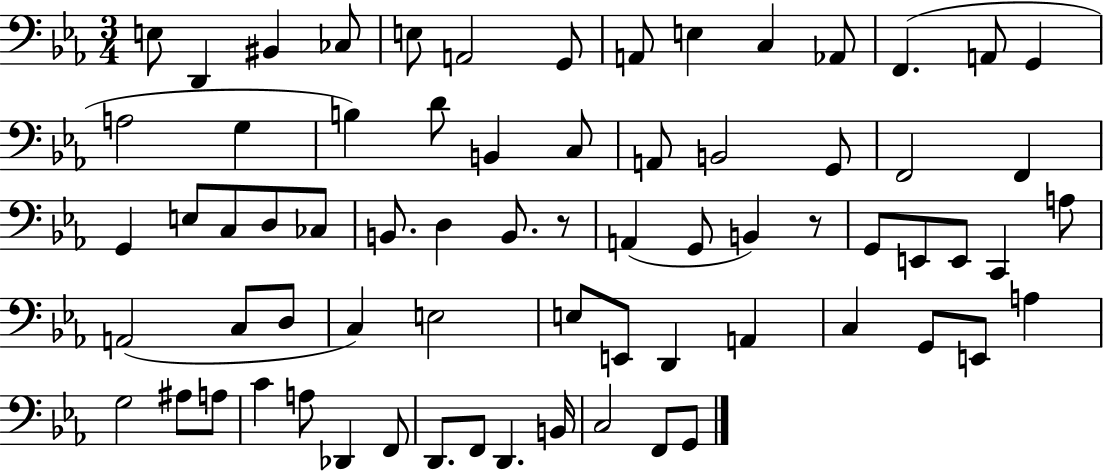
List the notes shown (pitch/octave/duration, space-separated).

E3/e D2/q B#2/q Cb3/e E3/e A2/h G2/e A2/e E3/q C3/q Ab2/e F2/q. A2/e G2/q A3/h G3/q B3/q D4/e B2/q C3/e A2/e B2/h G2/e F2/h F2/q G2/q E3/e C3/e D3/e Cb3/e B2/e. D3/q B2/e. R/e A2/q G2/e B2/q R/e G2/e E2/e E2/e C2/q A3/e A2/h C3/e D3/e C3/q E3/h E3/e E2/e D2/q A2/q C3/q G2/e E2/e A3/q G3/h A#3/e A3/e C4/q A3/e Db2/q F2/e D2/e. F2/e D2/q. B2/s C3/h F2/e G2/e